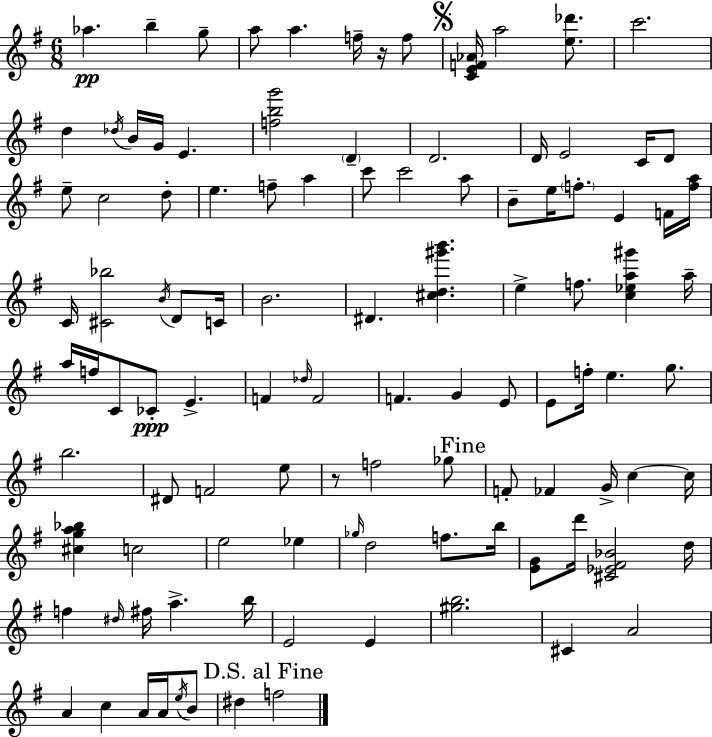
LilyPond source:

{
  \clef treble
  \numericTimeSignature
  \time 6/8
  \key g \major
  aes''4.\pp b''4-- g''8-- | a''8 a''4. f''16-- r16 f''8 | \mark \markup { \musicglyph "scripts.segno" } <c' e' f' aes'>16 a''2 <e'' des'''>8. | c'''2. | \break d''4 \acciaccatura { des''16 } b'16 g'16 e'4. | <f'' b'' g'''>2 \parenthesize d'4-- | d'2. | d'16 e'2 c'16 d'8 | \break e''8-- c''2 d''8-. | e''4. f''8-- a''4 | c'''8 c'''2 a''8 | b'8-- e''16 \parenthesize f''8.-. e'4 f'16 <f'' a''>16 | \break c'16 <cis' bes''>2 \acciaccatura { b'16 } d'8 c'16 | b'2. | dis'4. <cis'' d'' gis''' b'''>4. | e''4-> f''8. <c'' ees'' a'' gis'''>4 a''16-- | \break a''16 f''16 c'8 ces'8-.\ppp e'4.-> | f'4 \grace { des''16 } f'2 | f'4. g'4 e'8 | e'8 f''16-. e''4. g''8. | \break b''2. | dis'8 f'2 e''8 | r8 f''2 ges''8 | \once \override Score.RehearsalMark.break-visibility = #begin-of-line-invisible \once \override Score.RehearsalMark.self-alignment-X = #RIGHT \mark "Fine" f'8-. fes'4 g'16-> c''4~ c''16 | \break <cis'' g'' a'' bes''>4 c''2 | e''2 ees''4 | \grace { ges''16 } d''2 f''8. b''16 | <e' g'>8 d'''16 <cis' ees' fis' bes'>2 d''16 | \break f''4 \grace { dis''16 } fis''16 a''4.-> b''16 | e'2 e'4 | <gis'' b''>2. | cis'4 a'2 | \break a'4 c''4 a'16 a'16 \acciaccatura { e''16 } b'8 | dis''4 f''2 | \once \override Score.RehearsalMark.break-visibility = #begin-of-line-invisible \once \override Score.RehearsalMark.self-alignment-X = #RIGHT \mark "D.S. al Fine" \bar "|."
}